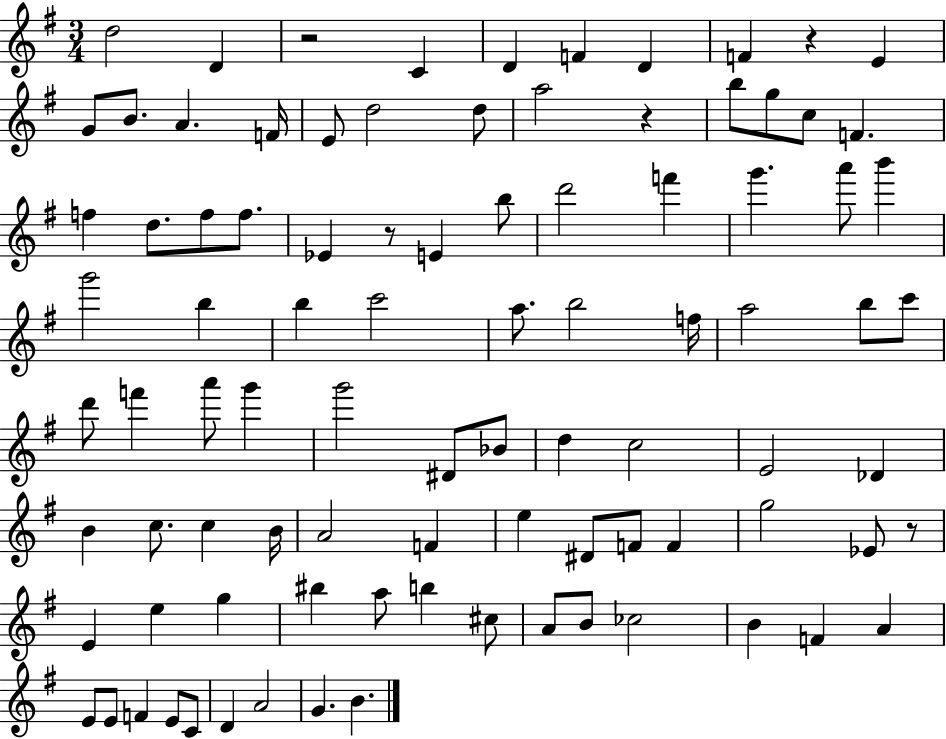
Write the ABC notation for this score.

X:1
T:
M:3/4
L:1/8
K:G
d4 D2 | z4 C2 | D2 =F2 D2 | =F2 z2 E2 |
G B3/2 A3 =F/2 | E d4 d | a4 z2 | b g c =F3 |
=f2 d3/2 =f =f3/2 | _E2 z =E2 b | d'4 =f'2 | g'3 a' b'2 |
g'4 b2 | b2 c'4 | a3/2 b4 =f/2 | a4 b c' |
d' =f'2 a' g'2 | g'4 ^D _B | d2 c4 | E4 _D2 |
B2 c3/2 c2 B/2 | A4 =F2 | e2 ^D =F =F2 | g4 _E z |
E2 e2 g2 | ^b2 a =b2 ^c | A B _c4 | B2 =F2 A2 |
E E =F2 E C | D2 A4 | G3 B3 |]